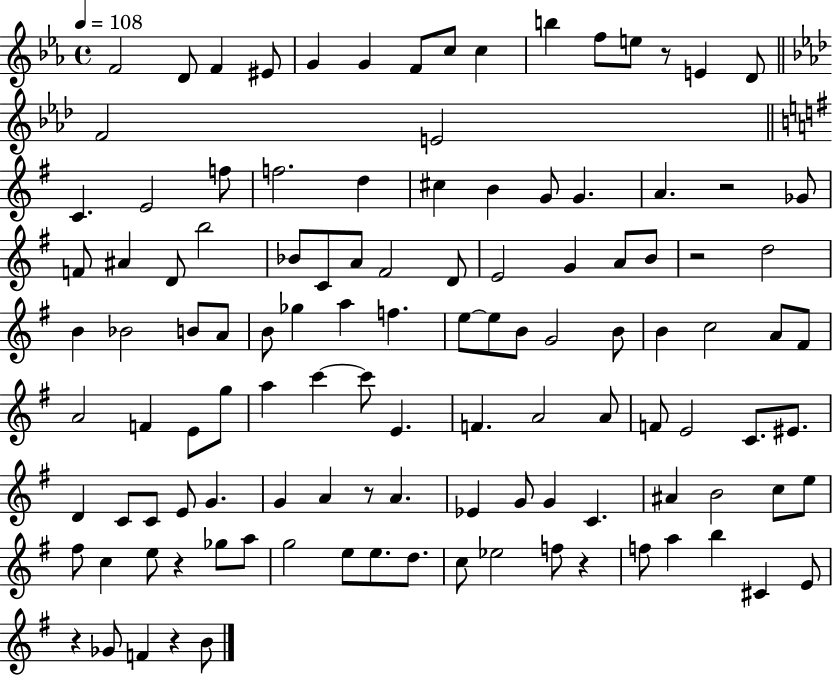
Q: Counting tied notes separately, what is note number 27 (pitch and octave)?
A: Gb4